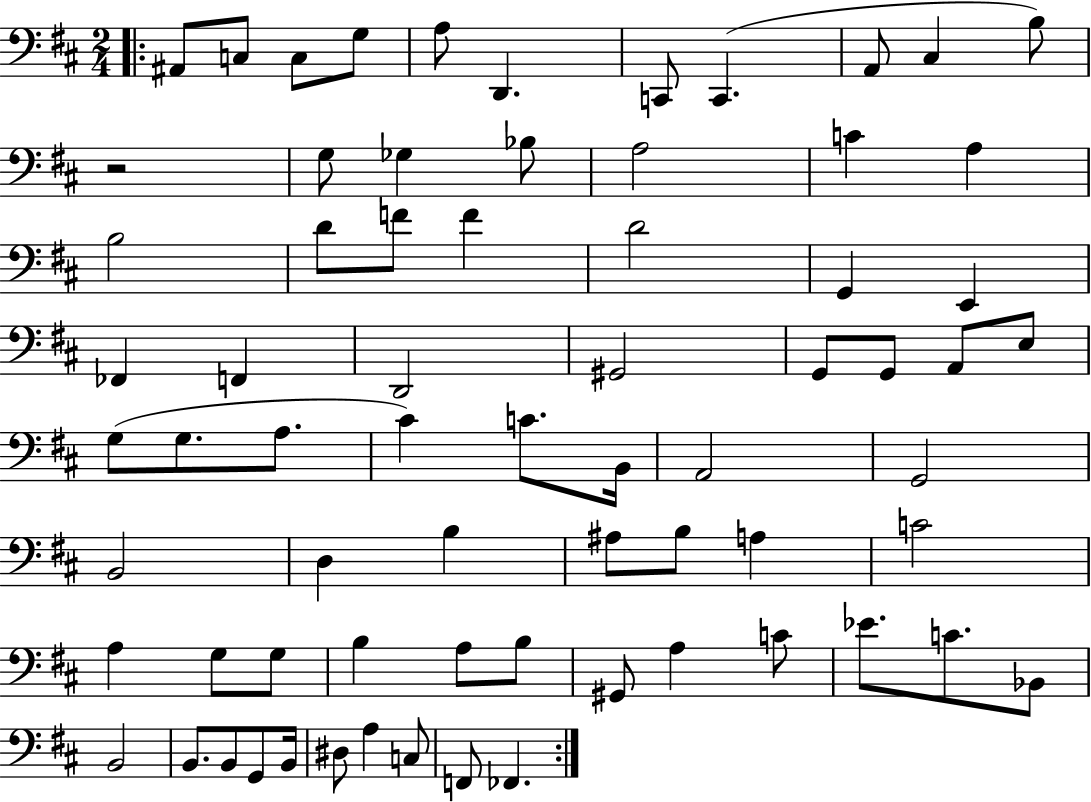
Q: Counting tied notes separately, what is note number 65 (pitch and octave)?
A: D#3